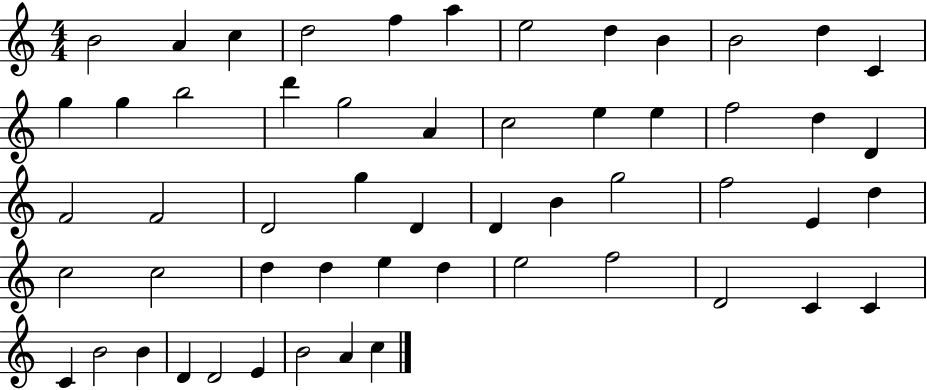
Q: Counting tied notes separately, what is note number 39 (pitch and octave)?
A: D5